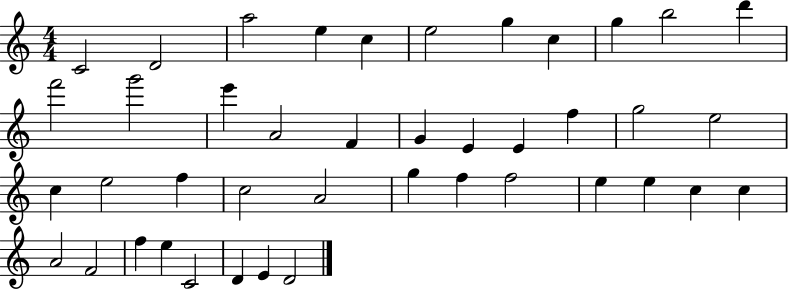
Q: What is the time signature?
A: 4/4